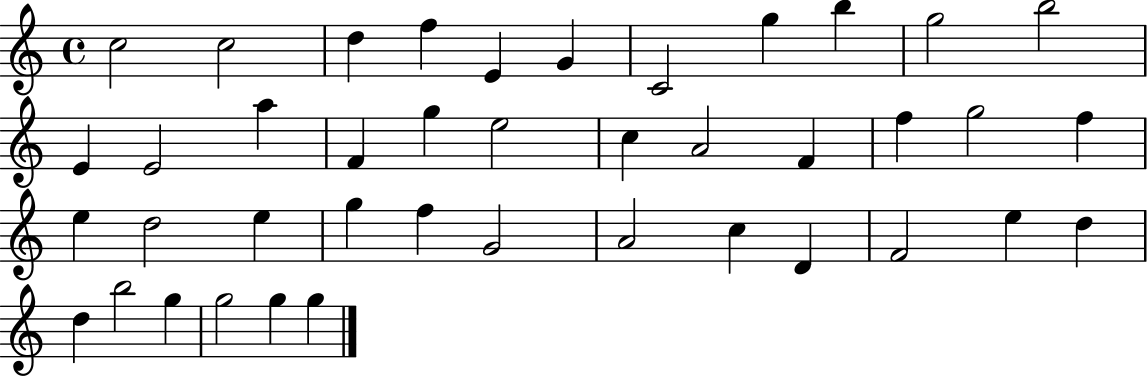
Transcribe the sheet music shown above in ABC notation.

X:1
T:
M:C
L:1/8
K:C
c4 c4 | d2 f2 E2 G2 | C4 g2 b2 | g4 b4 |
E2 E4 a2 | F2 g2 e4 | c2 A4 F2 | f2 g4 f2 |
e2 d4 e2 | g2 f2 G4 | A4 c2 D2 | F4 e2 d2 |
d2 b4 g2 | g4 g2 g2 |]